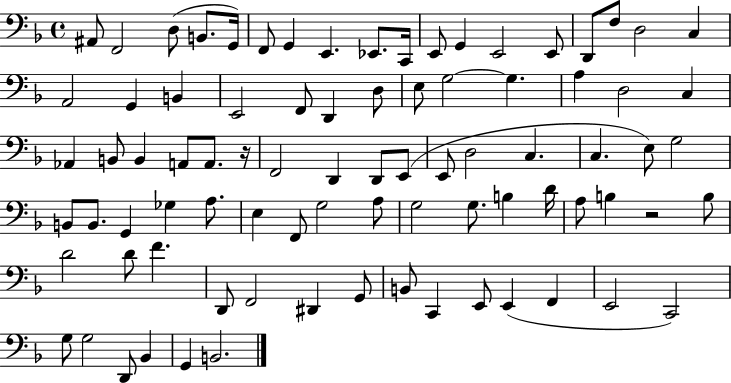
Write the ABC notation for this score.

X:1
T:
M:C
L:1/8
K:F clef=bass
^A,, F,,4 (D, =B,,3/2 G,,/2) | F,, G,,2 E,,3 _E,,3/2 C,,/2 | E,, G,,2 E,,4 E,, | D,, F, D,4 C,2 |
A,,4 G,,2 =B,,2 | E,,4 F,, D,,2 D, | E, G,4- G,3 | A,2 D,4 C,2 |
_A,,2 =B,, =B,,2 =A,, =A,,3/2 z/2 | F,,4 D,,2 D,, (E,, | E,, D,4 C,3 | C,3 E,) G,4 |
=B,, =B,,3/2 G,,2 _G,2 A,3/2 | E,2 F,, G,4 A, | G,4 G,3/2 =B,2 D/2 | A, =B,2 z4 =B, |
D4 D F3 | D,, F,,4 ^D,,2 G,, | =B,, C,,2 E,, (E,,2 F,,2 | E,,4 C,,4) |
G, G,4 D,, B,,2 | G,,2 =B,,6 |]